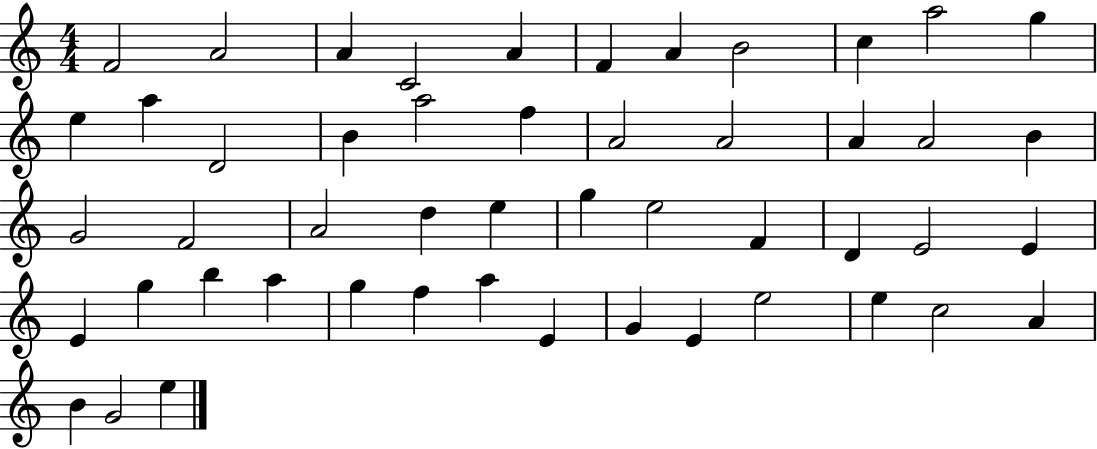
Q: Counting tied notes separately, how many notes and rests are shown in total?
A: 50